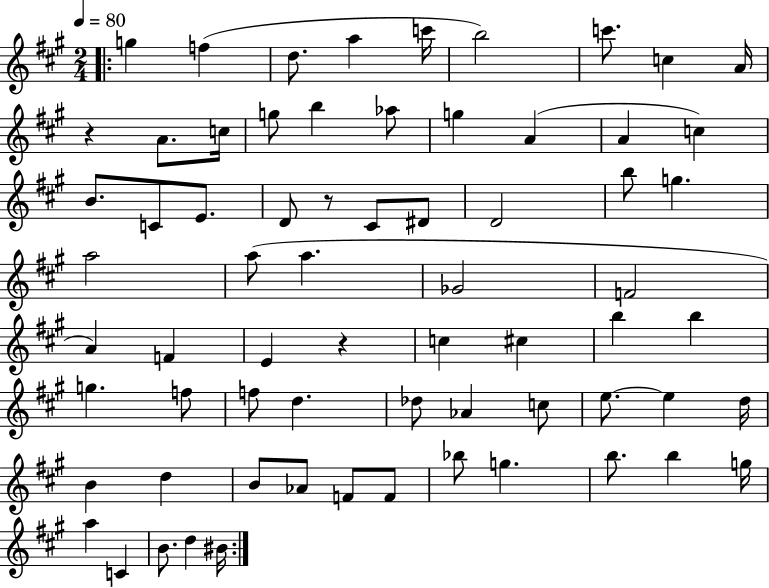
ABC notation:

X:1
T:
M:2/4
L:1/8
Q:1/4=80
K:A
|: =g2 (=f2 | d3/2 a2 =c'/2 | b4) | =c'3/2 =c2 A/2 |
z2 A3/2 =c/2 | =g b2 _a | =g2 (A2 | A2 =c2) |
B3/2 =C E3/2 | D z C ^D | D4 | b =g3 |
a4 | (a a3 | _G4 | =F4 |
A2) =F2 | E2 z2 | =c2 ^c2 | b2 b2 |
=g3 =f | =f d3 | _d _A2 =c | e3/2- e2 d/2 |
B2 d2 | B _A =F =F | _b =g3 | b3/2 b2 =g/2 |
a2 =C2 | B3/2 d2 ^B/2 :|